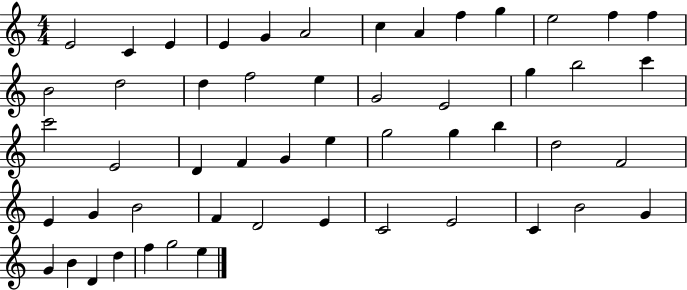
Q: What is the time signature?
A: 4/4